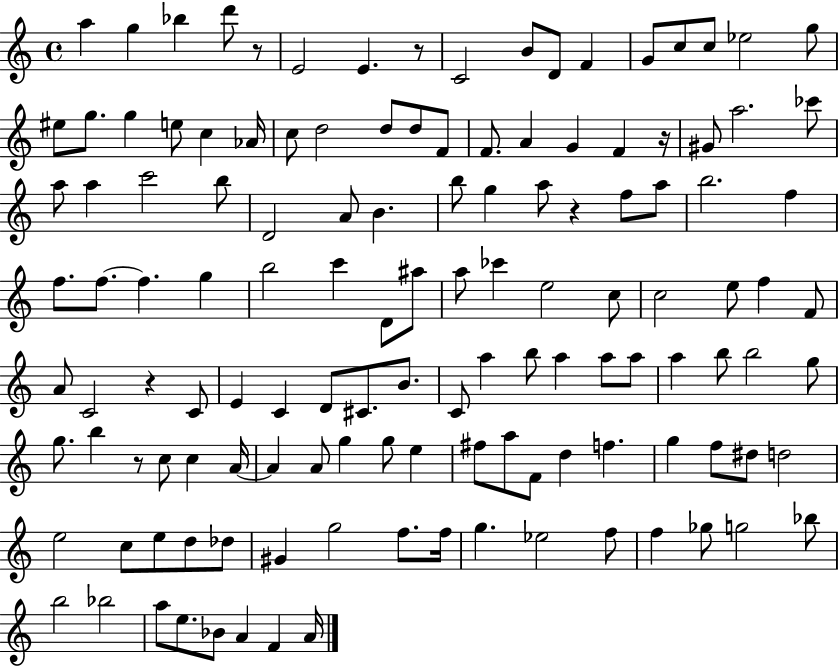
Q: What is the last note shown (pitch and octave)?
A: A4